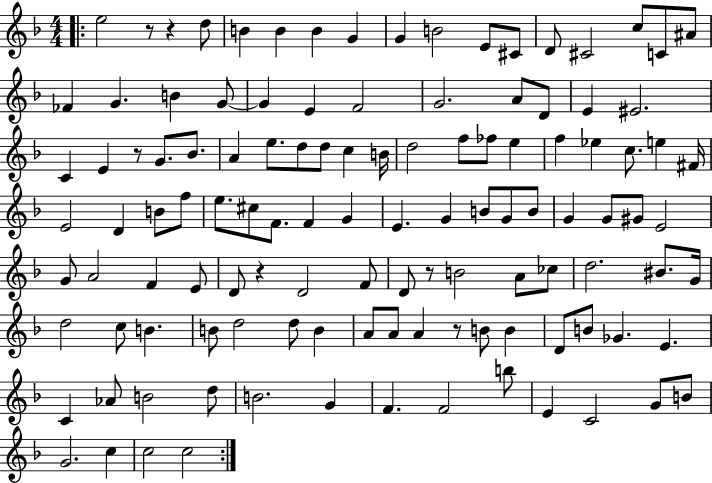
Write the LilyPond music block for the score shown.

{
  \clef treble
  \numericTimeSignature
  \time 4/4
  \key f \major
  \repeat volta 2 { \bar ".|:" e''2 r8 r4 d''8 | b'4 b'4 b'4 g'4 | g'4 b'2 e'8 cis'8 | d'8 cis'2 c''8 c'8 ais'8 | \break fes'4 g'4. b'4 g'8~ | g'4 e'4 f'2 | g'2. a'8 d'8 | e'4 eis'2. | \break c'4 e'4 r8 g'8. bes'8. | a'4 e''8. d''8 d''8 c''4 b'16 | d''2 f''8 fes''8 e''4 | f''4 ees''4 c''8. e''4 fis'16 | \break e'2 d'4 b'8 f''8 | e''8. cis''8 f'8. f'4 g'4 | e'4. g'4 b'8 g'8 b'8 | g'4 g'8 gis'8 e'2 | \break g'8 a'2 f'4 e'8 | d'8 r4 d'2 f'8 | d'8 r8 b'2 a'8 ces''8 | d''2. bis'8. g'16 | \break d''2 c''8 b'4. | b'8 d''2 d''8 b'4 | a'8 a'8 a'4 r8 b'8 b'4 | d'8 b'8 ges'4. e'4. | \break c'4 aes'8 b'2 d''8 | b'2. g'4 | f'4. f'2 b''8 | e'4 c'2 g'8 b'8 | \break g'2. c''4 | c''2 c''2 | }
}